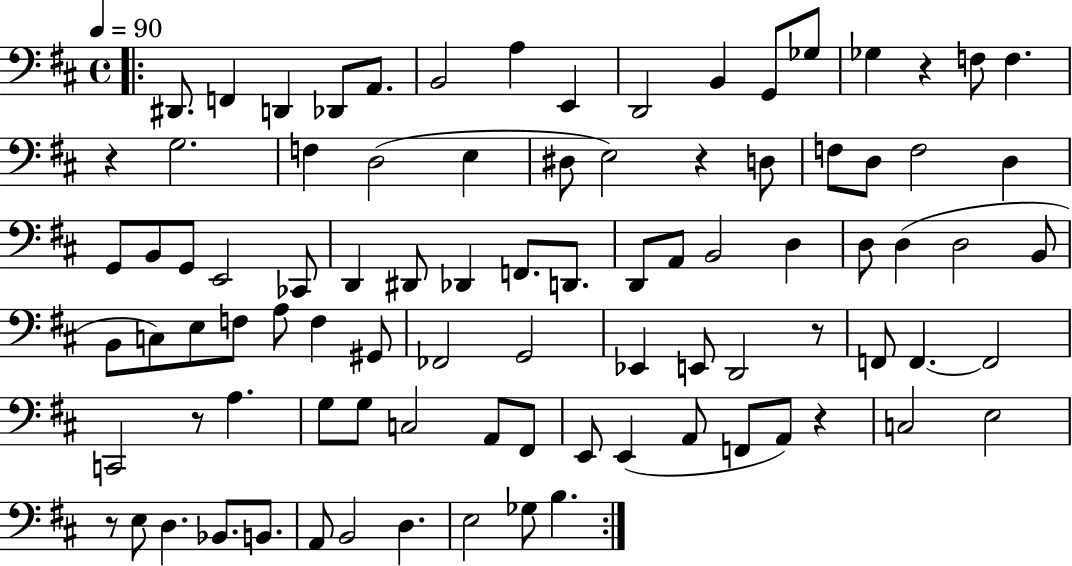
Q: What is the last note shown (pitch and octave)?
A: B3